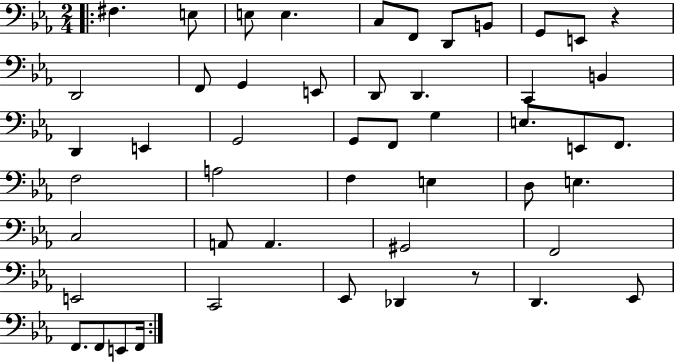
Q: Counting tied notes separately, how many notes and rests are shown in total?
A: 50